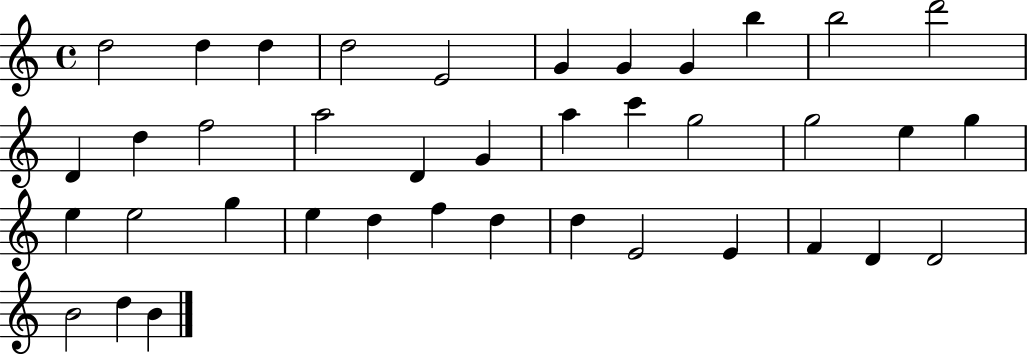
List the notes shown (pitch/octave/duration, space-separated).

D5/h D5/q D5/q D5/h E4/h G4/q G4/q G4/q B5/q B5/h D6/h D4/q D5/q F5/h A5/h D4/q G4/q A5/q C6/q G5/h G5/h E5/q G5/q E5/q E5/h G5/q E5/q D5/q F5/q D5/q D5/q E4/h E4/q F4/q D4/q D4/h B4/h D5/q B4/q